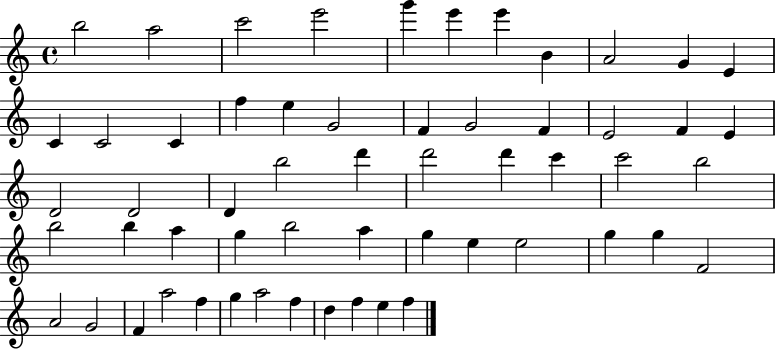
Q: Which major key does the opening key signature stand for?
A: C major